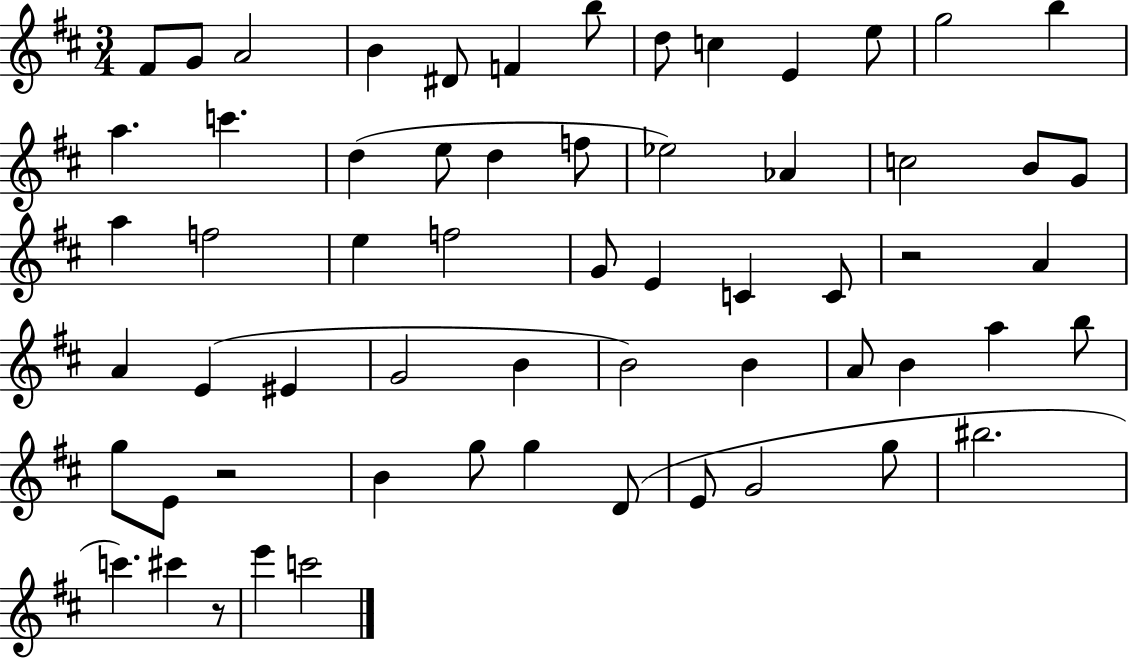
X:1
T:
M:3/4
L:1/8
K:D
F G A4 | B2 ^D =F2 b | d =c2 E2 e | g4 b2 |
a3 =c'3 | (d2 e d2 =f | _e4) _A2 | =c4 B G |
a2 =f4 | e2 =f4 | G E2 =C2 =C | z4 A2 |
A2 (E2 ^E2 | G4 B2 | B4) B2 | A B2 a2 b |
g E z4 | B2 g g2 (D | E G4 g | ^b6 |
=c'3) ^c'2 z | e'2 =c'4 |]